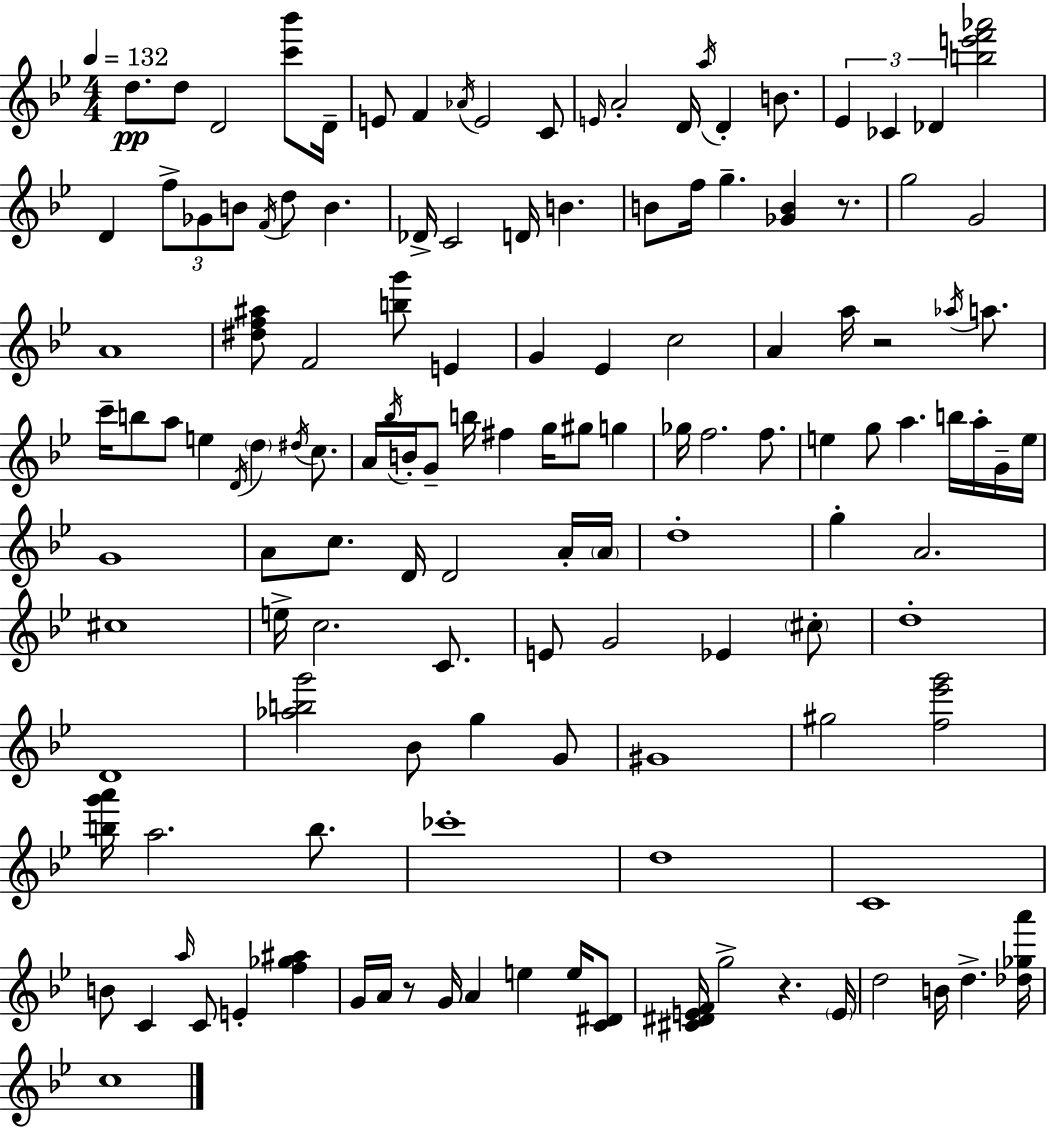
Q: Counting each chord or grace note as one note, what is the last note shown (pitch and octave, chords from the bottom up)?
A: C5